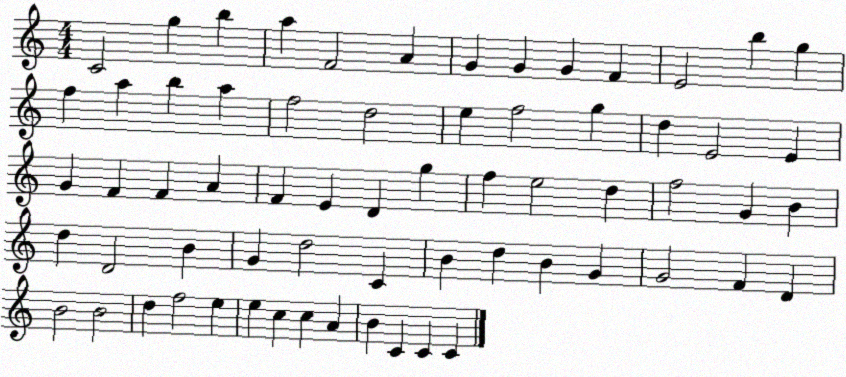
X:1
T:
M:4/4
L:1/8
K:C
C4 g2 b2 | a2 F4 A2 | G2 G2 G2 F2 | E4 b2 g2 |
f2 a2 b2 a2 | f4 d4 | e2 f4 g2 | d2 E4 E2 |
G2 F2 F2 A2 | F2 E2 D2 g2 | f2 e4 d2 | f4 G2 B2 |
d2 D4 B2 | G2 d4 C2 | B2 d2 B2 G2 | G4 F2 D2 |
B4 B4 | d2 f4 e2 | e2 c2 c2 A2 | B2 C2 C2 C2 |]